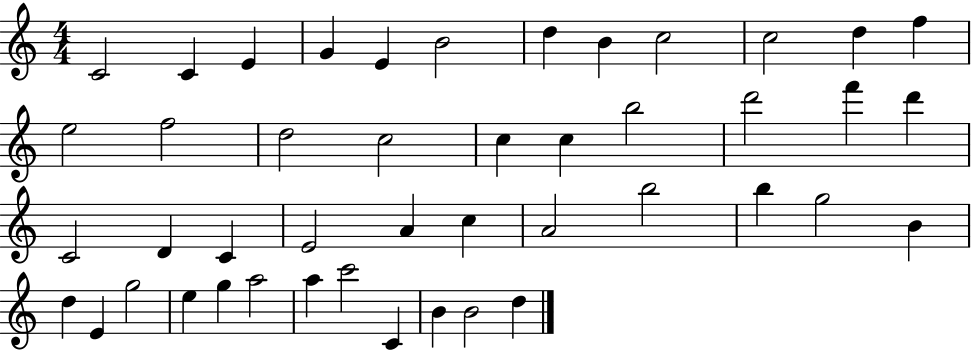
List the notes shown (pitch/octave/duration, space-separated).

C4/h C4/q E4/q G4/q E4/q B4/h D5/q B4/q C5/h C5/h D5/q F5/q E5/h F5/h D5/h C5/h C5/q C5/q B5/h D6/h F6/q D6/q C4/h D4/q C4/q E4/h A4/q C5/q A4/h B5/h B5/q G5/h B4/q D5/q E4/q G5/h E5/q G5/q A5/h A5/q C6/h C4/q B4/q B4/h D5/q